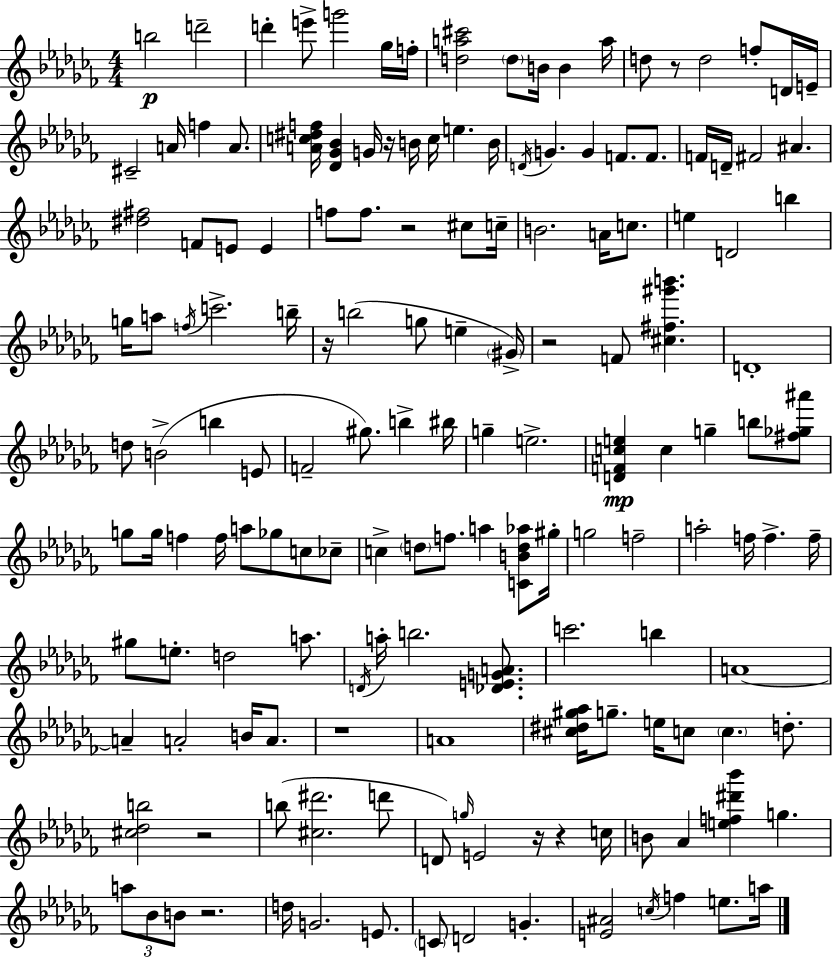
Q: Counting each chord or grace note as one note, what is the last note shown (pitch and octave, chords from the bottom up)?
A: A5